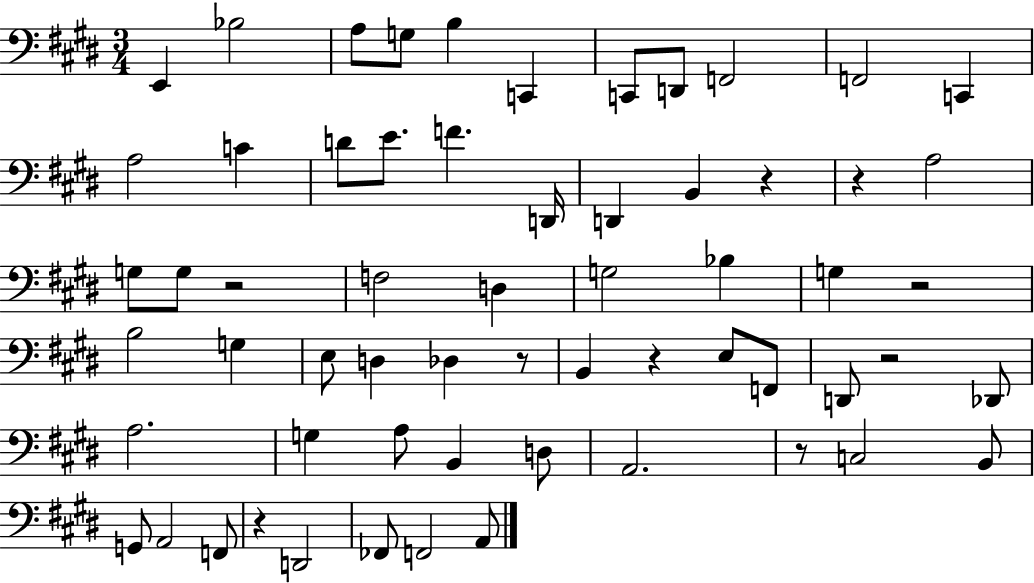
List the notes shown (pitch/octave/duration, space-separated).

E2/q Bb3/h A3/e G3/e B3/q C2/q C2/e D2/e F2/h F2/h C2/q A3/h C4/q D4/e E4/e. F4/q. D2/s D2/q B2/q R/q R/q A3/h G3/e G3/e R/h F3/h D3/q G3/h Bb3/q G3/q R/h B3/h G3/q E3/e D3/q Db3/q R/e B2/q R/q E3/e F2/e D2/e R/h Db2/e A3/h. G3/q A3/e B2/q D3/e A2/h. R/e C3/h B2/e G2/e A2/h F2/e R/q D2/h Fb2/e F2/h A2/e